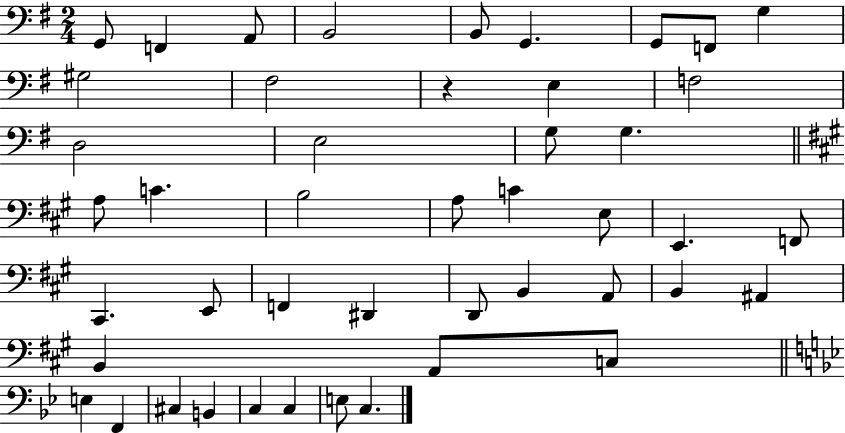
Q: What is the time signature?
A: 2/4